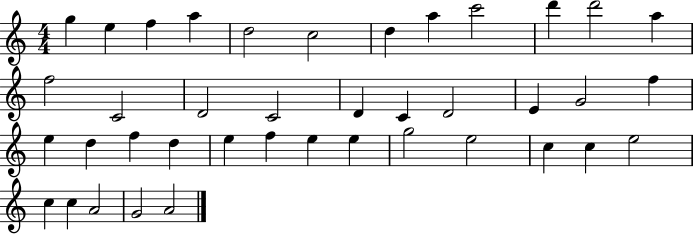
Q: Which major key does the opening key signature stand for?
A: C major